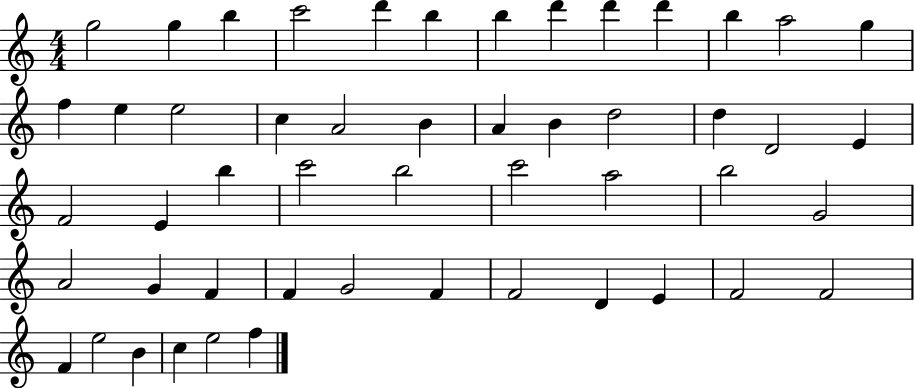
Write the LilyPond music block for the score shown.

{
  \clef treble
  \numericTimeSignature
  \time 4/4
  \key c \major
  g''2 g''4 b''4 | c'''2 d'''4 b''4 | b''4 d'''4 d'''4 d'''4 | b''4 a''2 g''4 | \break f''4 e''4 e''2 | c''4 a'2 b'4 | a'4 b'4 d''2 | d''4 d'2 e'4 | \break f'2 e'4 b''4 | c'''2 b''2 | c'''2 a''2 | b''2 g'2 | \break a'2 g'4 f'4 | f'4 g'2 f'4 | f'2 d'4 e'4 | f'2 f'2 | \break f'4 e''2 b'4 | c''4 e''2 f''4 | \bar "|."
}